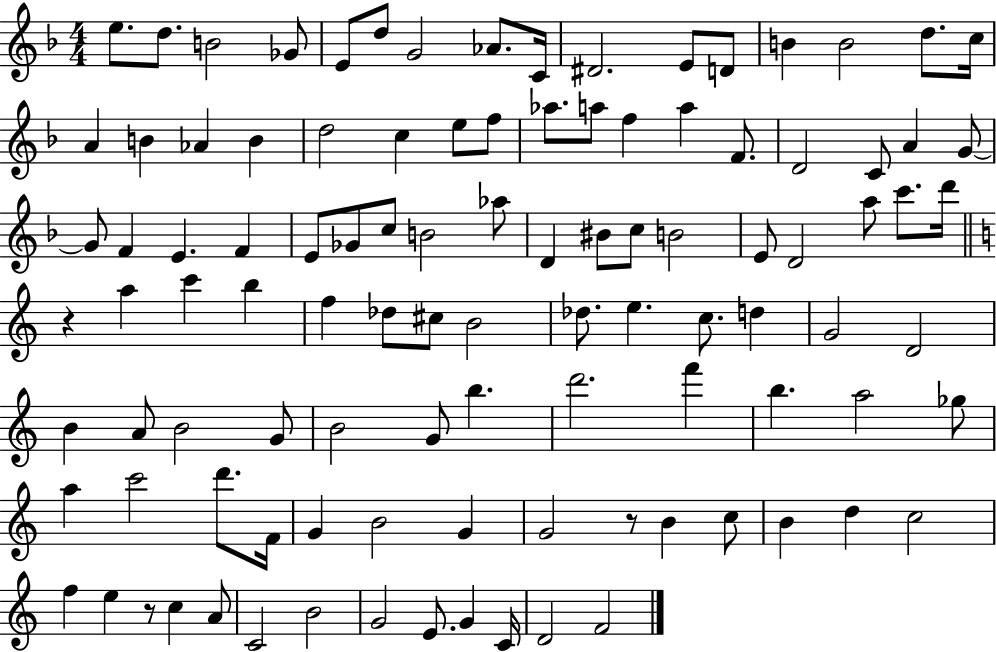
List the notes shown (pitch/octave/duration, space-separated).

E5/e. D5/e. B4/h Gb4/e E4/e D5/e G4/h Ab4/e. C4/s D#4/h. E4/e D4/e B4/q B4/h D5/e. C5/s A4/q B4/q Ab4/q B4/q D5/h C5/q E5/e F5/e Ab5/e. A5/e F5/q A5/q F4/e. D4/h C4/e A4/q G4/e G4/e F4/q E4/q. F4/q E4/e Gb4/e C5/e B4/h Ab5/e D4/q B#4/e C5/e B4/h E4/e D4/h A5/e C6/e. D6/s R/q A5/q C6/q B5/q F5/q Db5/e C#5/e B4/h Db5/e. E5/q. C5/e. D5/q G4/h D4/h B4/q A4/e B4/h G4/e B4/h G4/e B5/q. D6/h. F6/q B5/q. A5/h Gb5/e A5/q C6/h D6/e. F4/s G4/q B4/h G4/q G4/h R/e B4/q C5/e B4/q D5/q C5/h F5/q E5/q R/e C5/q A4/e C4/h B4/h G4/h E4/e. G4/q C4/s D4/h F4/h